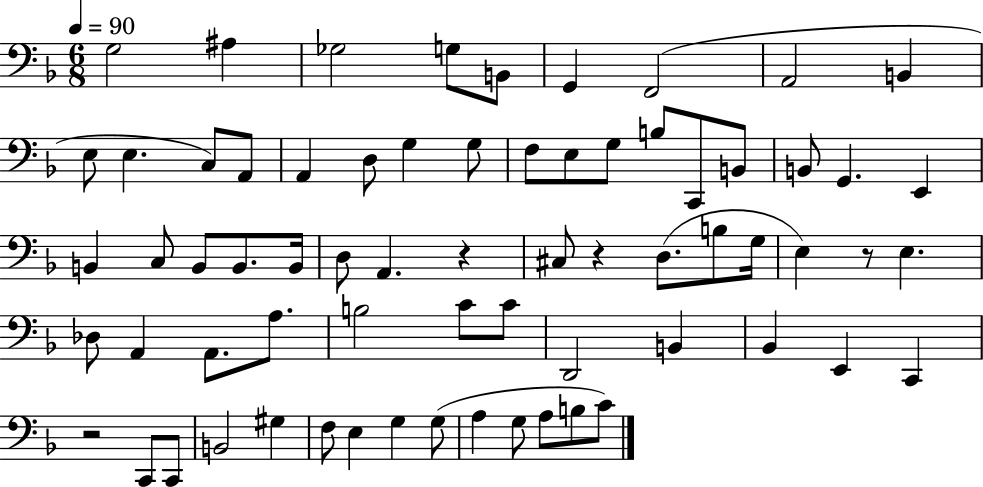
G3/h A#3/q Gb3/h G3/e B2/e G2/q F2/h A2/h B2/q E3/e E3/q. C3/e A2/e A2/q D3/e G3/q G3/e F3/e E3/e G3/e B3/e C2/e B2/e B2/e G2/q. E2/q B2/q C3/e B2/e B2/e. B2/s D3/e A2/q. R/q C#3/e R/q D3/e. B3/e G3/s E3/q R/e E3/q. Db3/e A2/q A2/e. A3/e. B3/h C4/e C4/e D2/h B2/q Bb2/q E2/q C2/q R/h C2/e C2/e B2/h G#3/q F3/e E3/q G3/q G3/e A3/q G3/e A3/e B3/e C4/e